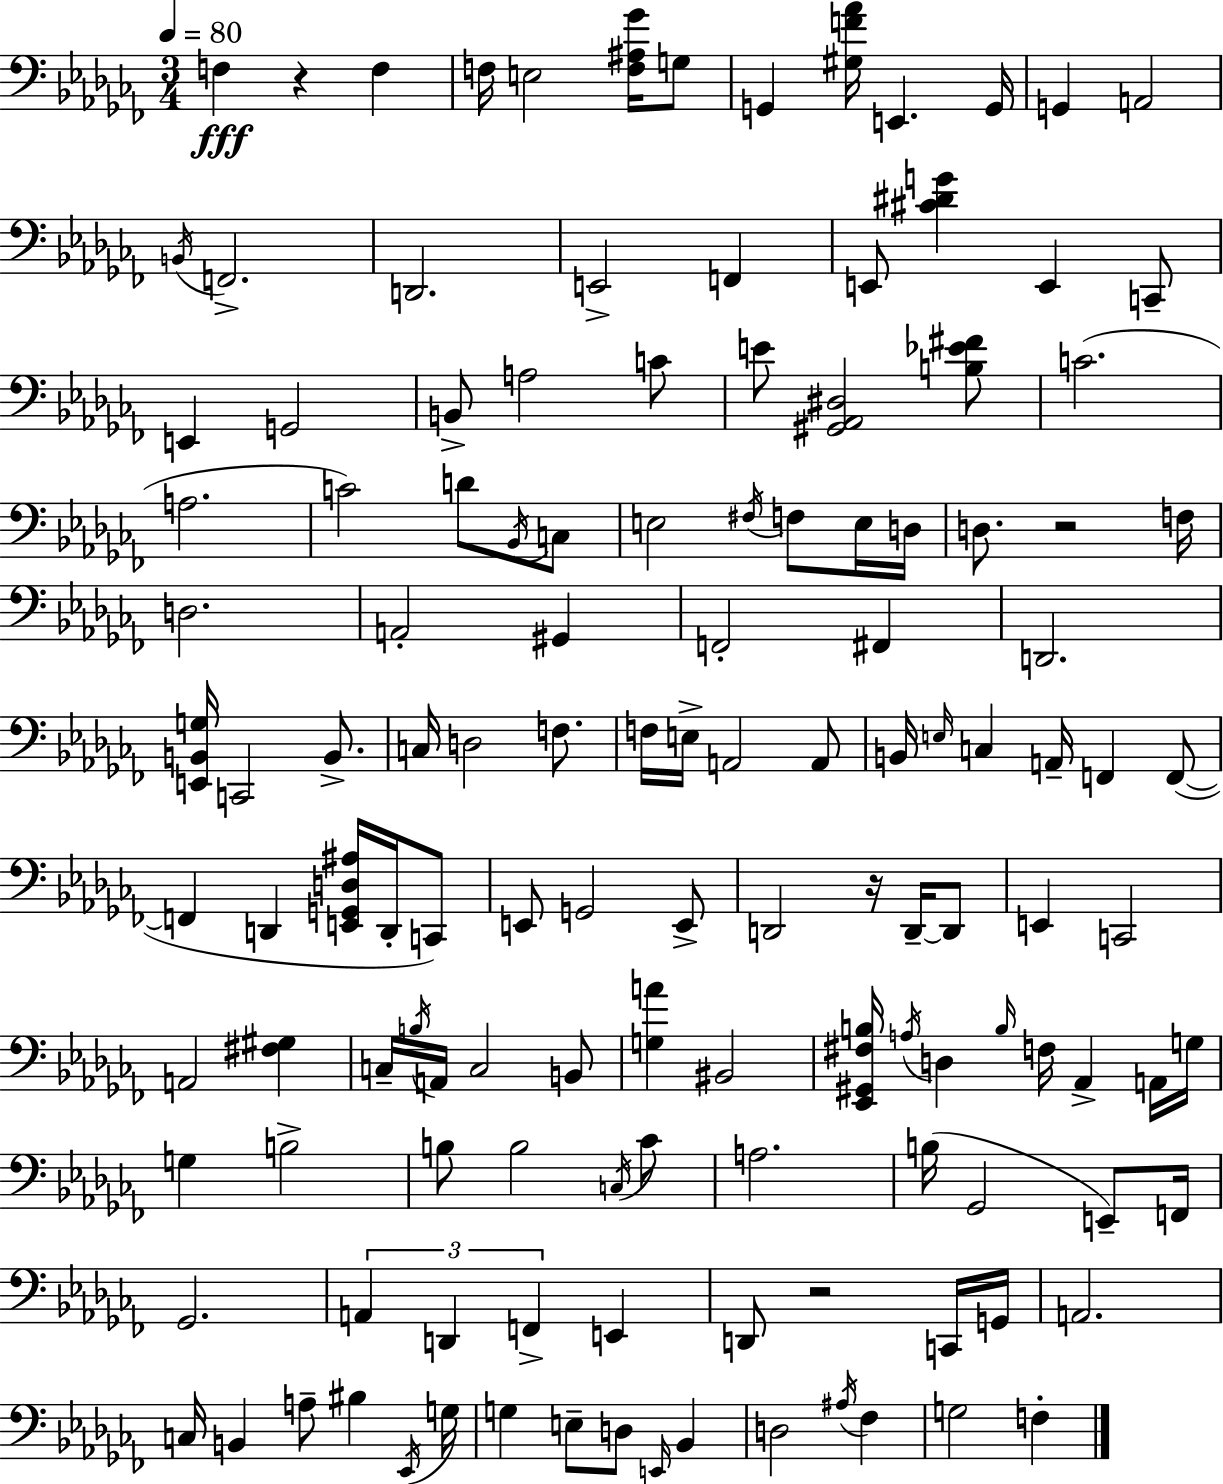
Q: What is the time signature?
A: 3/4